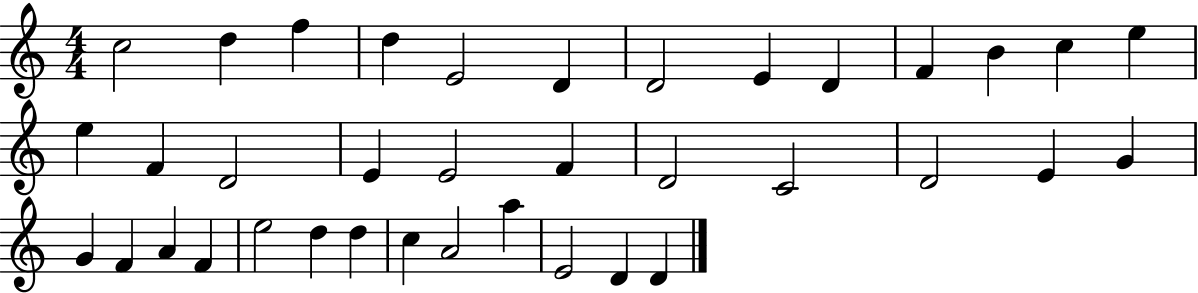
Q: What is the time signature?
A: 4/4